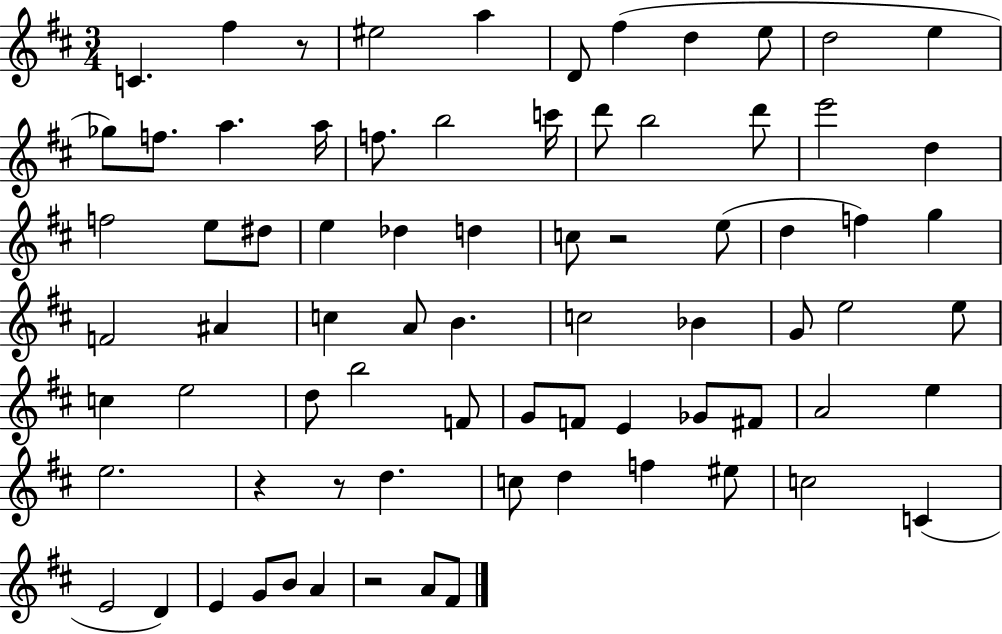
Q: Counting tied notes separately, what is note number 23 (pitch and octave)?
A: F5